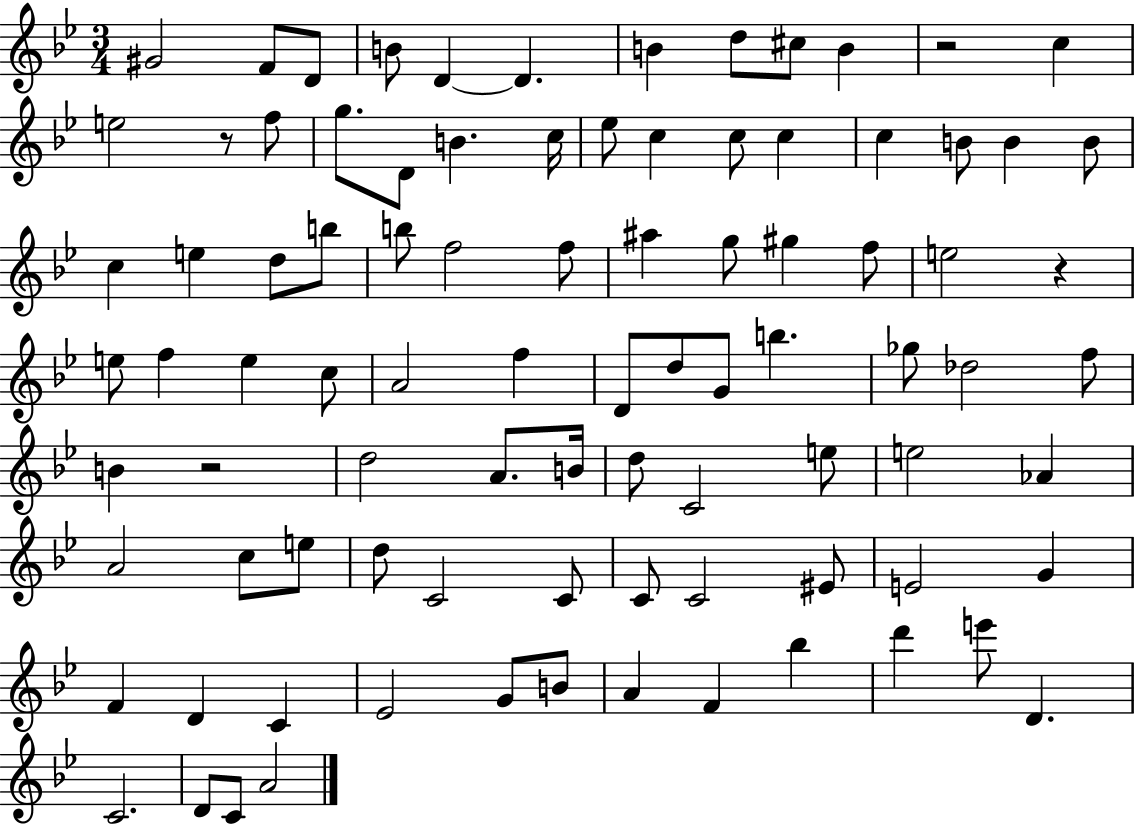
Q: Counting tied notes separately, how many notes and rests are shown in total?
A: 90